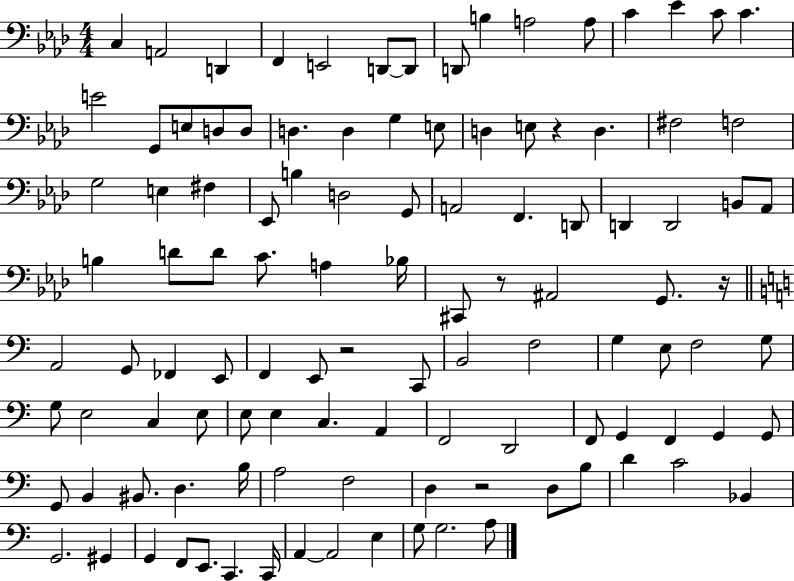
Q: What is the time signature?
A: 4/4